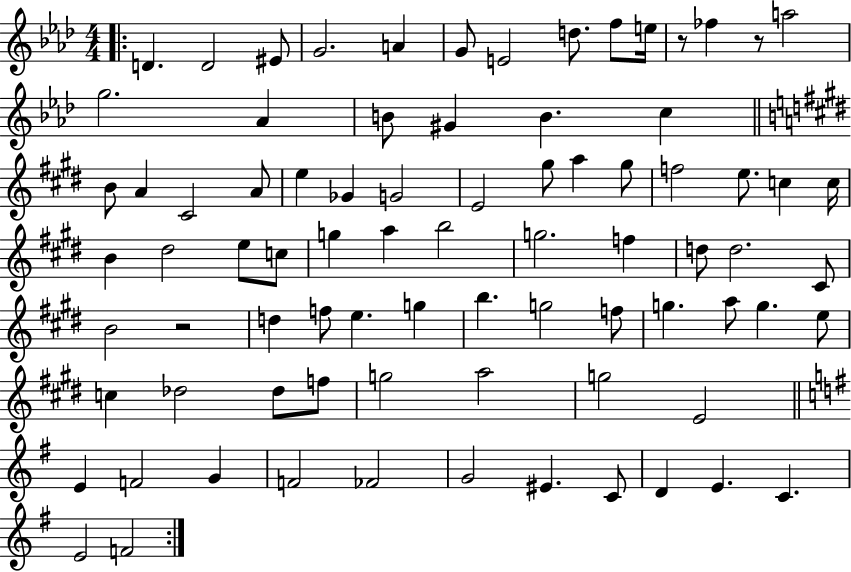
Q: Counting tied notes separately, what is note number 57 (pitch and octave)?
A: E5